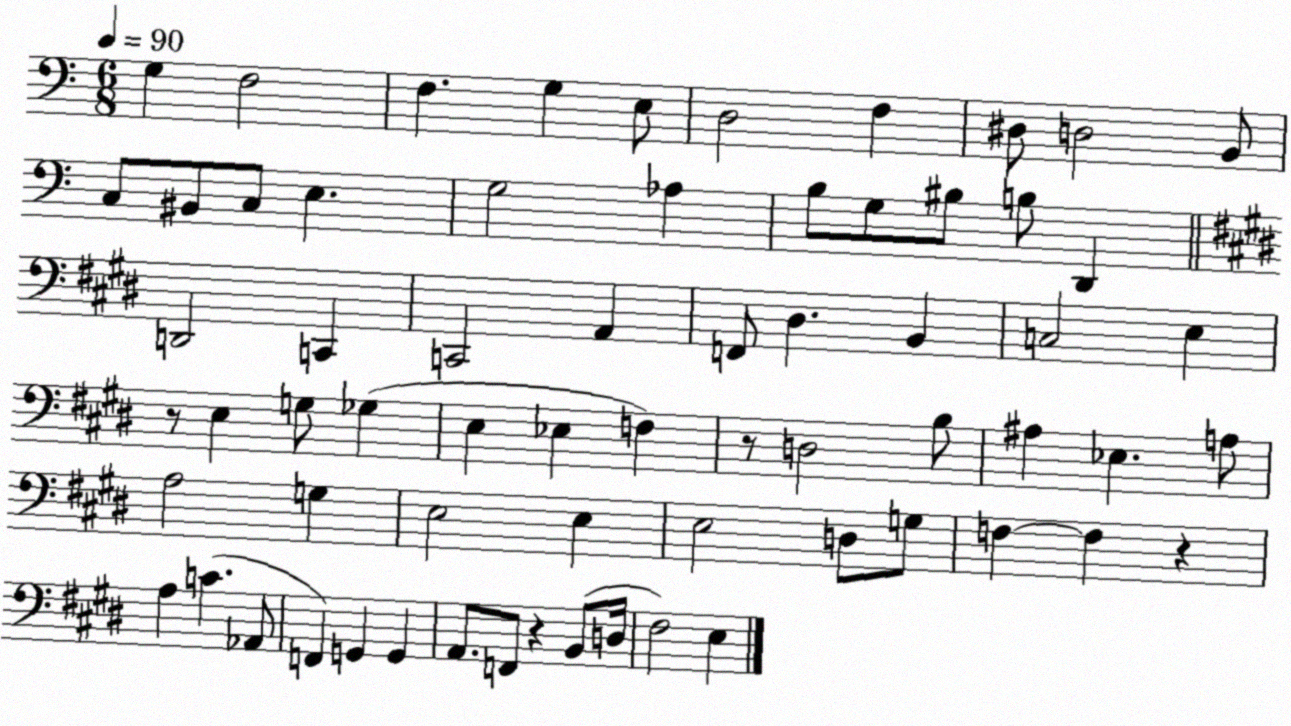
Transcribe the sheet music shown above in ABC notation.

X:1
T:
M:6/8
L:1/8
Q:1/4=90
K:C clef=bass
G,2 F,4 | F,3 G,2 E, | D,4 F,2 | ^D, =D,4 B,, |
C, ^B,, C, E,3 | G,4 _A,2 | B, G, ^B, =B, D,,2 ||
K:E clef=bass
=D,,4 =C,,2 | =C,,4 A,,2 | =F,, D,3 B,,2 | =C,4 E,2 |
z E,2 =G, (_G,2 | E,2 _E,2 =F,2) | z =D,4 B, | ^A,2 _E,3 =A, |
A,4 =G,2 | E,4 E,2 | E,4 =D, =G, | =F,2- =F,2 z2 |
A,2 (=C3 _A,, | =F,,2) =G,,2 =G,,2 | A,,3/2 =F,, z2 (B,, =D,/2 | F,4) E,2 |]